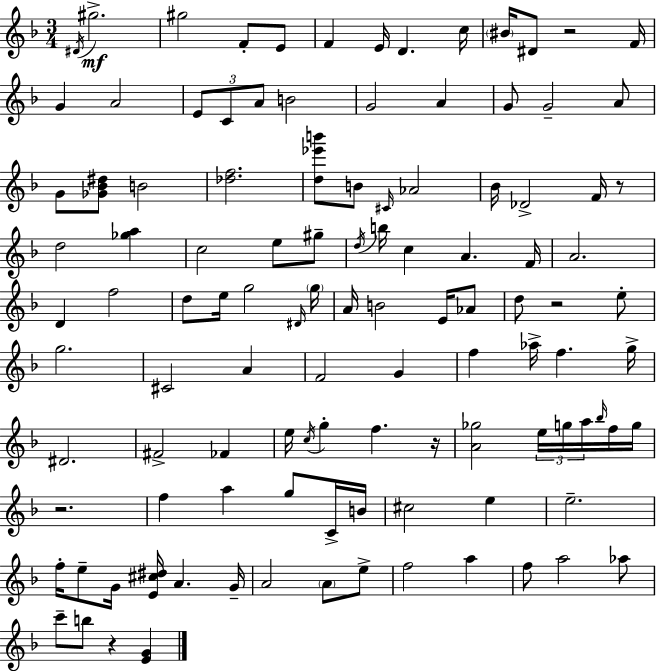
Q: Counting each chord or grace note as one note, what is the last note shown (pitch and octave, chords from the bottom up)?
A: [E4,G4]